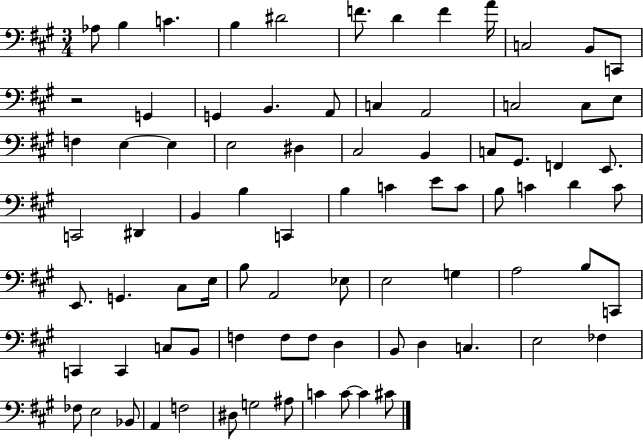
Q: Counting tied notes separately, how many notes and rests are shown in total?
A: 83